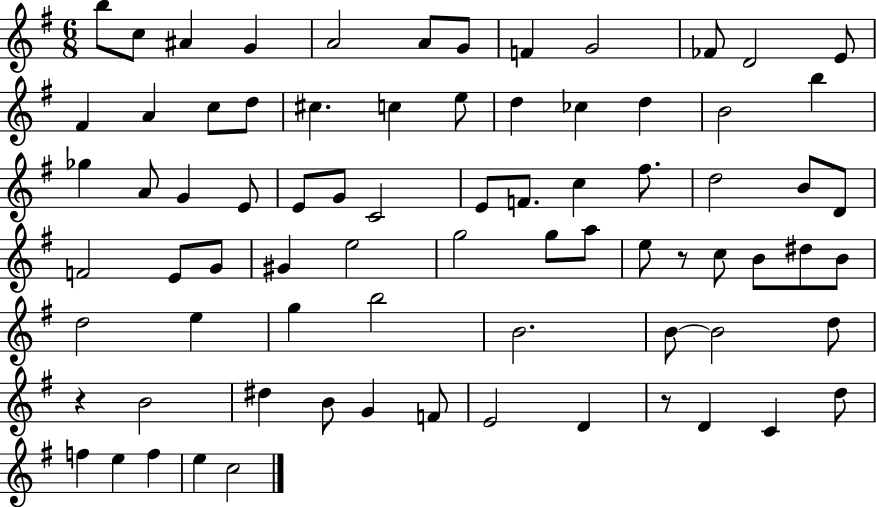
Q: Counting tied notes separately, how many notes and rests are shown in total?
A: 77